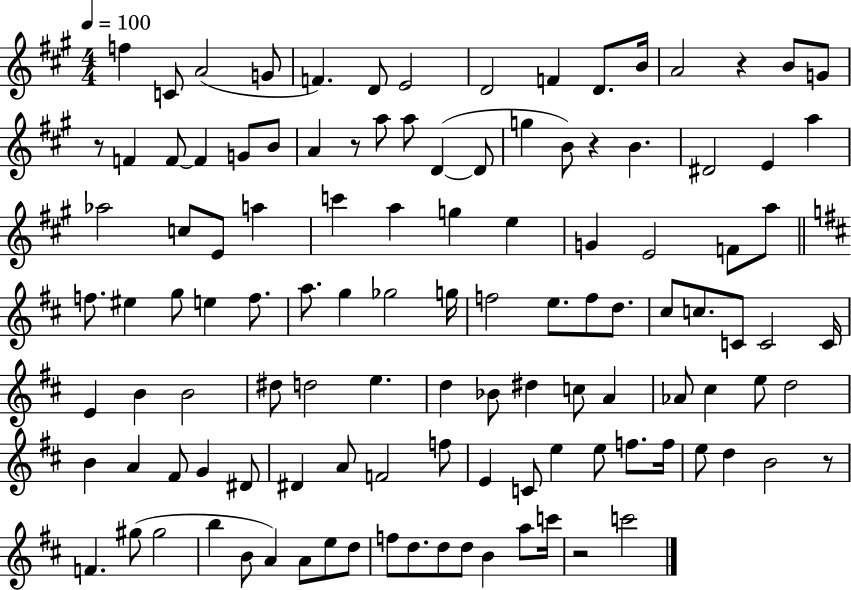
{
  \clef treble
  \numericTimeSignature
  \time 4/4
  \key a \major
  \tempo 4 = 100
  f''4 c'8 a'2( g'8 | f'4.) d'8 e'2 | d'2 f'4 d'8. b'16 | a'2 r4 b'8 g'8 | \break r8 f'4 f'8~ f'4 g'8 b'8 | a'4 r8 a''8 a''8 d'4~( d'8 | g''4 b'8) r4 b'4. | dis'2 e'4 a''4 | \break aes''2 c''8 e'8 a''4 | c'''4 a''4 g''4 e''4 | g'4 e'2 f'8 a''8 | \bar "||" \break \key b \minor f''8. eis''4 g''8 e''4 f''8. | a''8. g''4 ges''2 g''16 | f''2 e''8. f''8 d''8. | cis''8 c''8. c'8 c'2 c'16 | \break e'4 b'4 b'2 | dis''8 d''2 e''4. | d''4 bes'8 dis''4 c''8 a'4 | aes'8 cis''4 e''8 d''2 | \break b'4 a'4 fis'8 g'4 dis'8 | dis'4 a'8 f'2 f''8 | e'4 c'8 e''4 e''8 f''8. f''16 | e''8 d''4 b'2 r8 | \break f'4. gis''8( gis''2 | b''4 b'8 a'4) a'8 e''8 d''8 | f''8 d''8. d''8 d''8 b'4 a''8 c'''16 | r2 c'''2 | \break \bar "|."
}